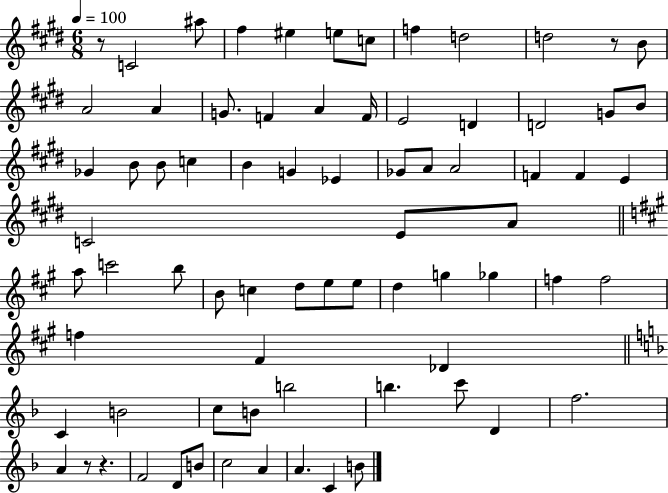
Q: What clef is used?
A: treble